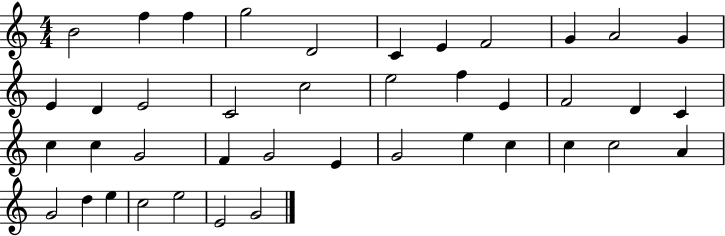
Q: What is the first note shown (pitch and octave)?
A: B4